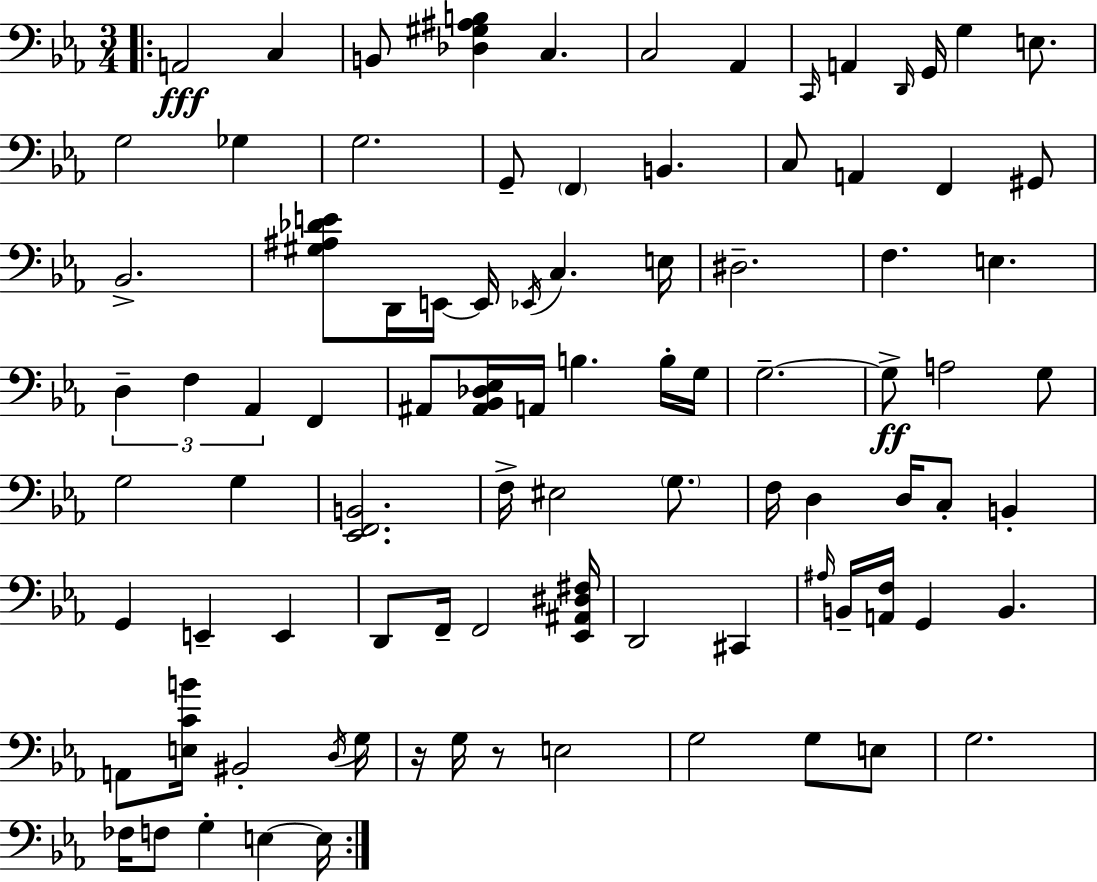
{
  \clef bass
  \numericTimeSignature
  \time 3/4
  \key c \minor
  \repeat volta 2 { \bar ".|:" a,2\fff c4 | b,8 <des gis ais b>4 c4. | c2 aes,4 | \grace { c,16 } a,4 \grace { d,16 } g,16 g4 e8. | \break g2 ges4 | g2. | g,8-- \parenthesize f,4 b,4. | c8 a,4 f,4 gis,8 | \break bes,2.-> | <gis ais des' e'>8 d,16 e,16~ e,16 \acciaccatura { ees,16 } c4. e16 | dis2.-- | f4. e4. | \break \tuplet 3/2 { d4-- f4 aes,4 } f,4 | ais,8 <ais, bes, des ees>16 a,16 b4. b16-. g16 | g2.--~ | g8->\ff a2 g8 | \break g2 g4 | <ees, f, b,>2. | f16-> eis2 \parenthesize g8. | f16 d4 d16 c8-. b,4-. | \break g,4 e,4-- e,4 | d,8 f,16-- f,2 <ees, ais, dis fis>16 | d,2 cis,4 | \grace { ais16 } b,16-- <a, f>16 g,4 b,4. | \break a,8 <e c' b'>16 bis,2-. \acciaccatura { d16 } g16 | r16 g16 r8 e2 | g2 g8 e8 | g2. | \break fes16 f8 g4-. e4~ e16 | }
}